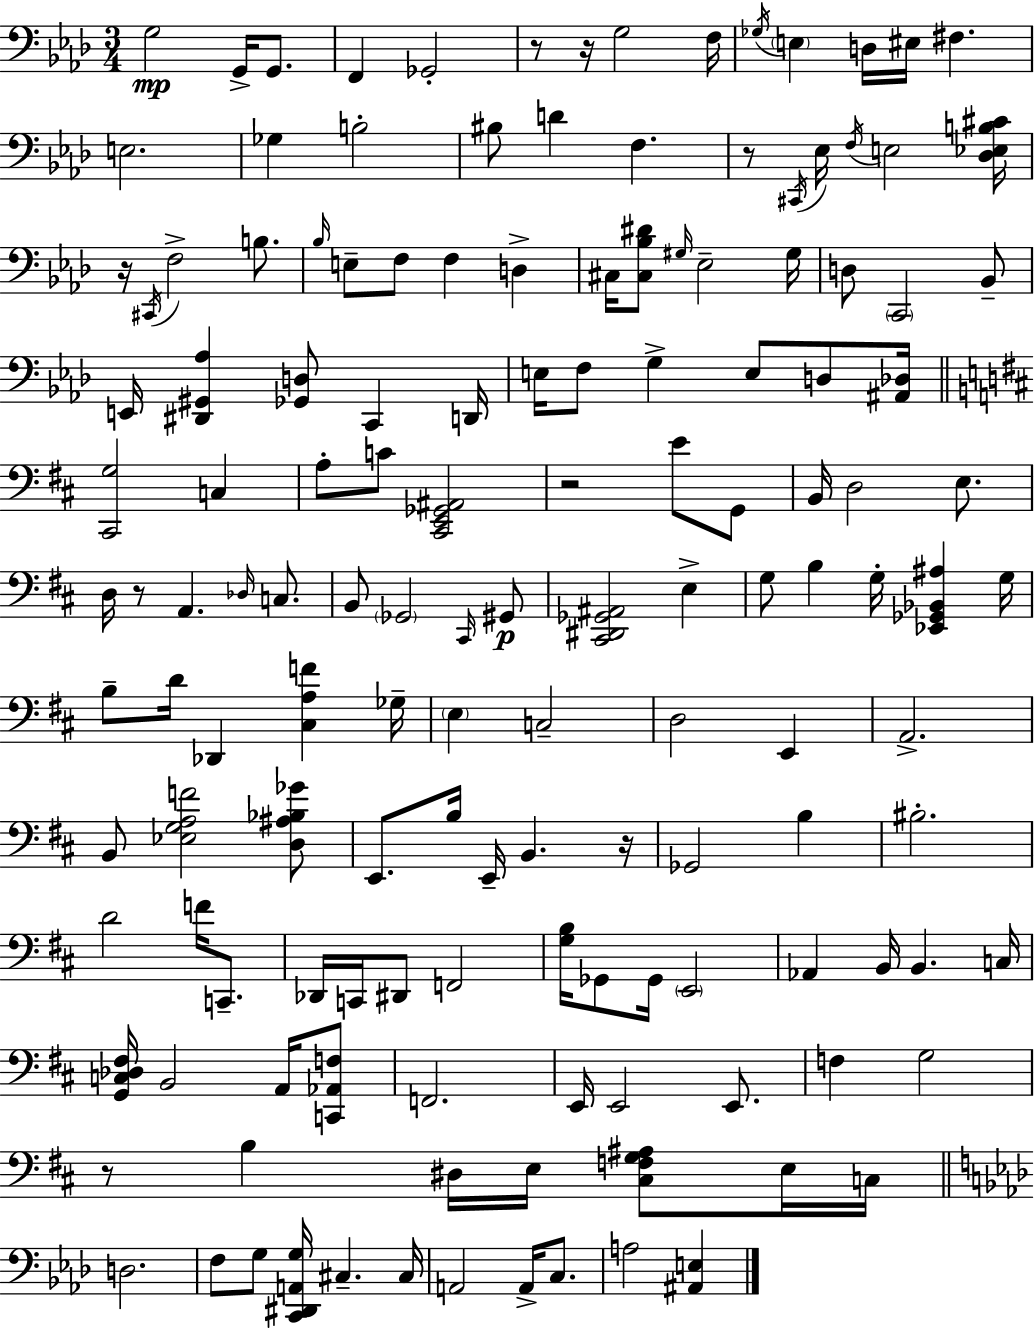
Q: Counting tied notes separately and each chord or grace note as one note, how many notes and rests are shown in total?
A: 145